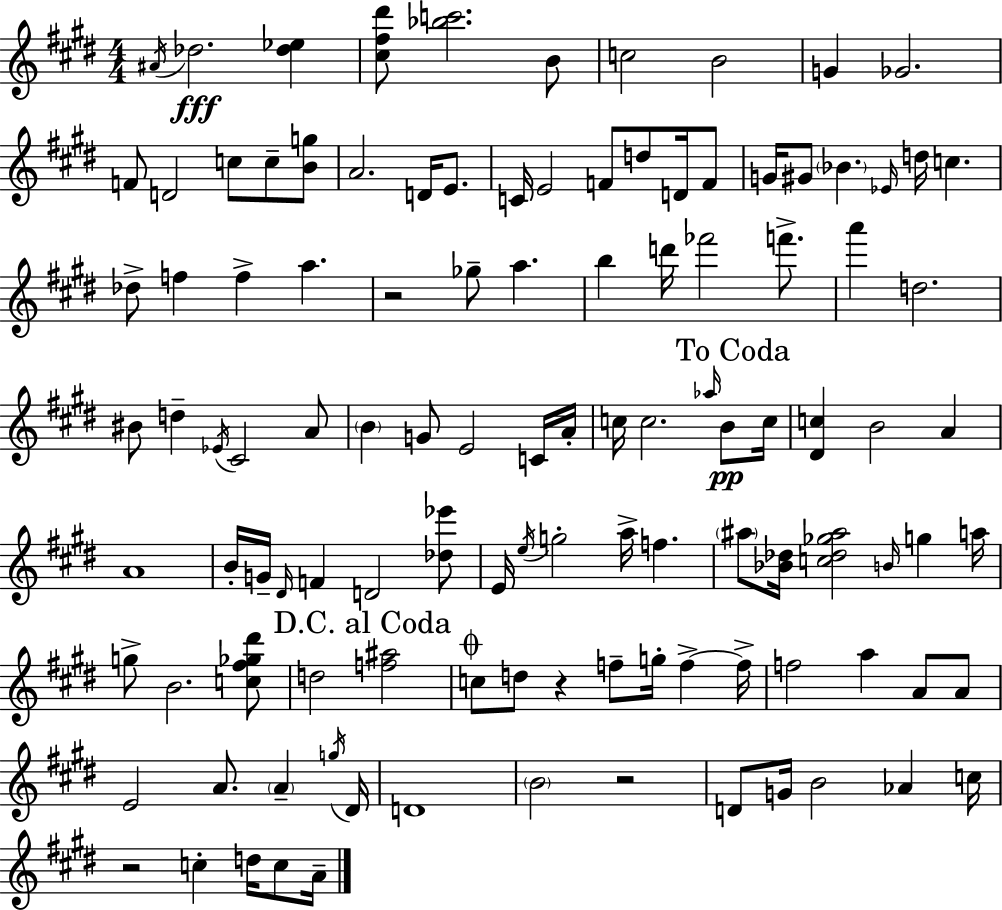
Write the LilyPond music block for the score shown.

{
  \clef treble
  \numericTimeSignature
  \time 4/4
  \key e \major
  \acciaccatura { ais'16 }\fff des''2. <des'' ees''>4 | <cis'' fis'' dis'''>8 <bes'' c'''>2. b'8 | c''2 b'2 | g'4 ges'2. | \break f'8 d'2 c''8 c''8-- <b' g''>8 | a'2. d'16 e'8. | c'16 e'2 f'8 d''8 d'16 f'8 | g'16 gis'8 \parenthesize bes'4. \grace { ees'16 } d''16 c''4. | \break des''8-> f''4 f''4-> a''4. | r2 ges''8-- a''4. | b''4 d'''16 fes'''2 f'''8.-> | a'''4 d''2. | \break bis'8 d''4-- \acciaccatura { ees'16 } cis'2 a'8 | \parenthesize b'4 g'8 e'2 c'16 a'16-. | c''16 c''2. \grace { aes''16 } b'8\pp c''16 | \once \override Score.RehearsalMark.break-visibility = #begin-of-line-invisible \once \override Score.RehearsalMark.self-alignment-X = #RIGHT \mark "To Coda" <dis' c''>4 b'2 a'4 | \break a'1 | b'16-. g'16-- \grace { dis'16 } f'4 d'2 <des'' ees'''>8 | e'16 \acciaccatura { e''16 } g''2-. a''16-> f''4. | \parenthesize ais''8 <bes' des''>16 <c'' des'' ges'' ais''>2 \grace { b'16 } g''4 a''16 | \break g''8-> b'2. <c'' fis'' ges'' dis'''>8 | d''2 <f'' ais''>2 | \once \override Score.RehearsalMark.break-visibility = #begin-of-line-invisible \once \override Score.RehearsalMark.self-alignment-X = #RIGHT \mark "D.C. al Coda" <>^\markup { \musicglyph "scripts.coda" } c''8 d''8 r4 f''8-- g''16-. f''4->~ f''16-> | f''2 a''4 a'8 a'8 | \break e'2 a'8. \parenthesize a'4-- \acciaccatura { g''16 } dis'16 | d'1 | \parenthesize b'2 r2 | d'8 g'16 b'2 aes'4 c''16 | \break r2 c''4-. d''16 c''8 a'16-- | \bar "|."
}